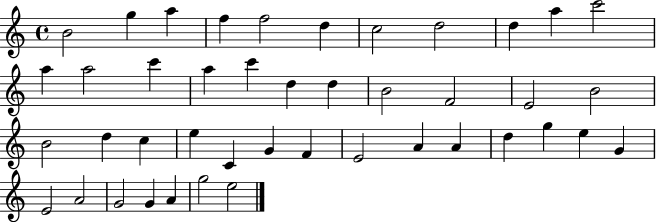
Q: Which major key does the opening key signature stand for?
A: C major